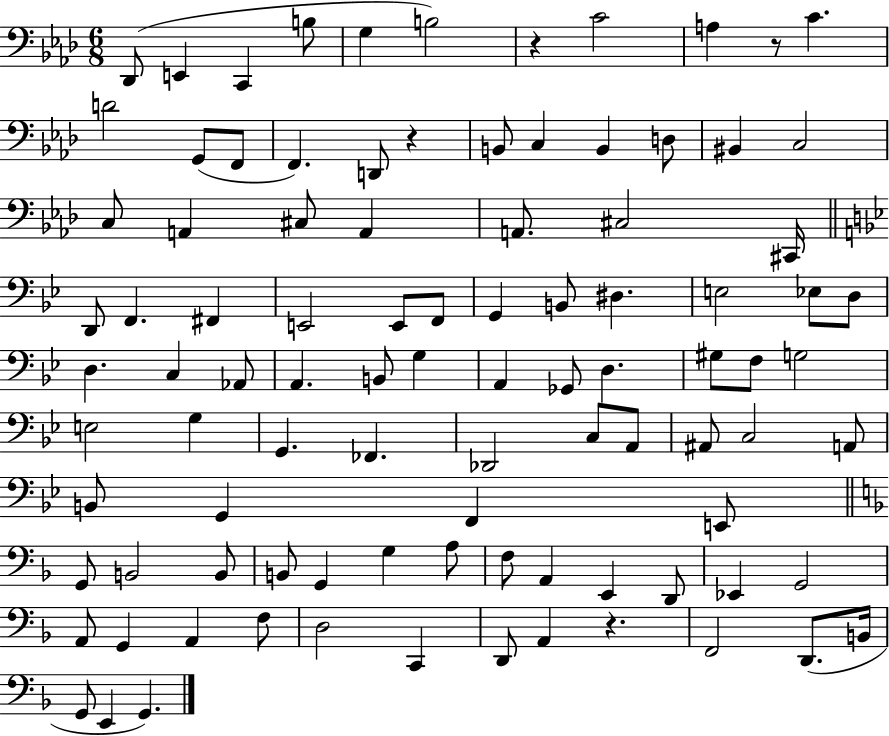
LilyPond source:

{
  \clef bass
  \numericTimeSignature
  \time 6/8
  \key aes \major
  des,8( e,4 c,4 b8 | g4 b2) | r4 c'2 | a4 r8 c'4. | \break d'2 g,8( f,8 | f,4.) d,8 r4 | b,8 c4 b,4 d8 | bis,4 c2 | \break c8 a,4 cis8 a,4 | a,8. cis2 cis,16 | \bar "||" \break \key bes \major d,8 f,4. fis,4 | e,2 e,8 f,8 | g,4 b,8 dis4. | e2 ees8 d8 | \break d4. c4 aes,8 | a,4. b,8 g4 | a,4 ges,8 d4. | gis8 f8 g2 | \break e2 g4 | g,4. fes,4. | des,2 c8 a,8 | ais,8 c2 a,8 | \break b,8 g,4 f,4 e,8 | \bar "||" \break \key d \minor g,8 b,2 b,8 | b,8 g,4 g4 a8 | f8 a,4 e,4 d,8 | ees,4 g,2 | \break a,8 g,4 a,4 f8 | d2 c,4 | d,8 a,4 r4. | f,2 d,8.( b,16 | \break g,8 e,4 g,4.) | \bar "|."
}